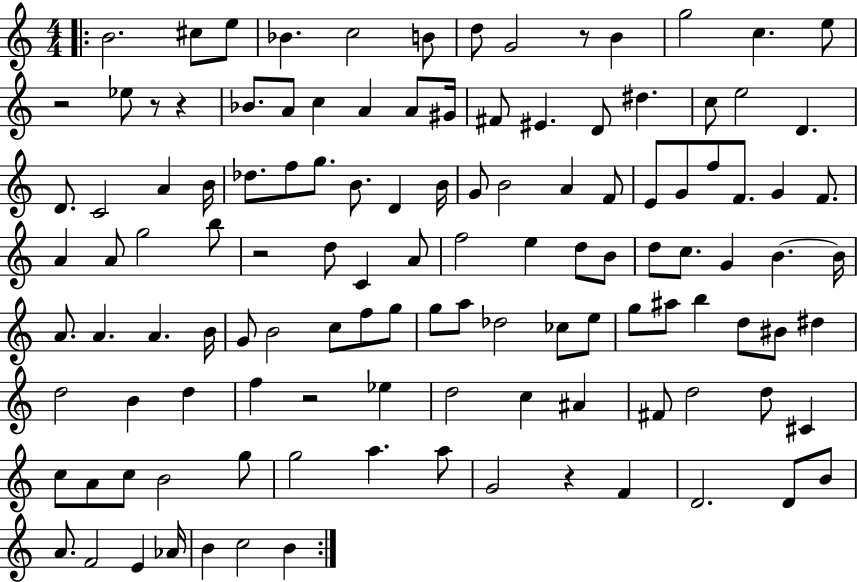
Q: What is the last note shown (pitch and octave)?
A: B4